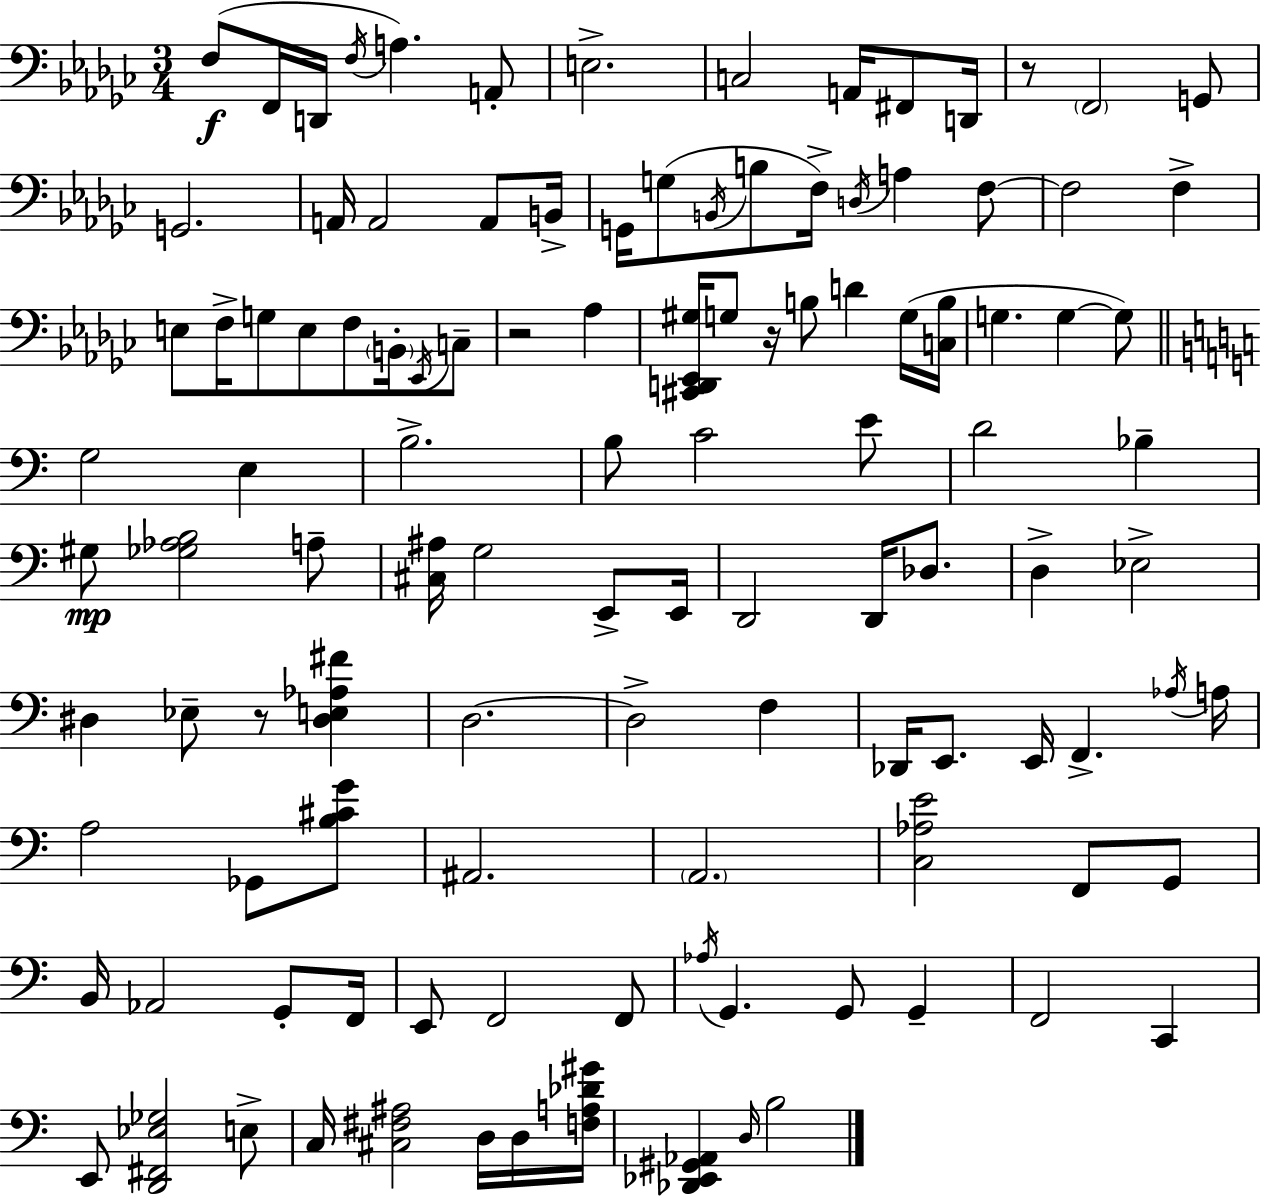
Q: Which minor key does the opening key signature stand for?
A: Eb minor